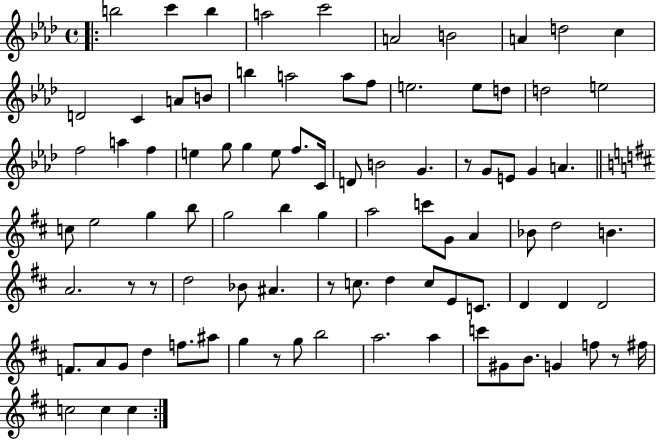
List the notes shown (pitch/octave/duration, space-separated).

B5/h C6/q B5/q A5/h C6/h A4/h B4/h A4/q D5/h C5/q D4/h C4/q A4/e B4/e B5/q A5/h A5/e F5/e E5/h. E5/e D5/e D5/h E5/h F5/h A5/q F5/q E5/q G5/e G5/q E5/e F5/e. C4/s D4/e B4/h G4/q. R/e G4/e E4/e G4/q A4/q. C5/e E5/h G5/q B5/e G5/h B5/q G5/q A5/h C6/e G4/e A4/q Bb4/e D5/h B4/q. A4/h. R/e R/e D5/h Bb4/e A#4/q. R/e C5/e. D5/q C5/e E4/e C4/e. D4/q D4/q D4/h F4/e. A4/e G4/e D5/q F5/e. A#5/e G5/q R/e G5/e B5/h A5/h. A5/q C6/e G#4/e B4/e. G4/q F5/e R/e F#5/s C5/h C5/q C5/q